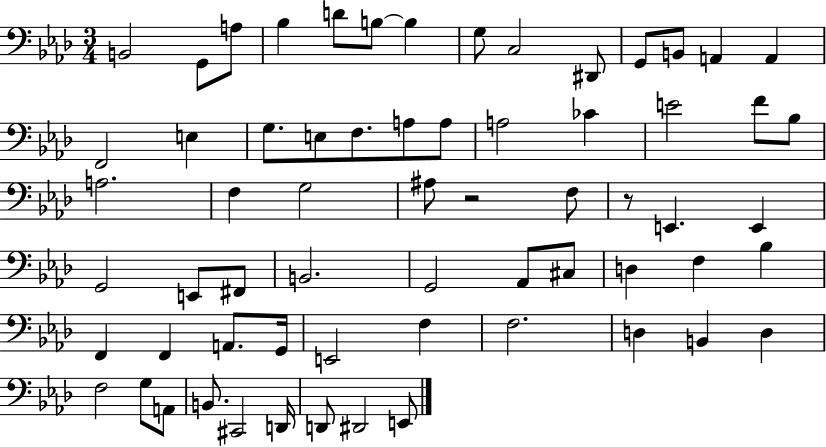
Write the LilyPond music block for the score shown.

{
  \clef bass
  \numericTimeSignature
  \time 3/4
  \key aes \major
  b,2 g,8 a8 | bes4 d'8 b8~ b4 | g8 c2 dis,8 | g,8 b,8 a,4 a,4 | \break f,2 e4 | g8. e8 f8. a8 a8 | a2 ces'4 | e'2 f'8 bes8 | \break a2. | f4 g2 | ais8 r2 f8 | r8 e,4. e,4 | \break g,2 e,8 fis,8 | b,2. | g,2 aes,8 cis8 | d4 f4 bes4 | \break f,4 f,4 a,8. g,16 | e,2 f4 | f2. | d4 b,4 d4 | \break f2 g8 a,8 | b,8. cis,2 d,16 | d,8 dis,2 e,8 | \bar "|."
}